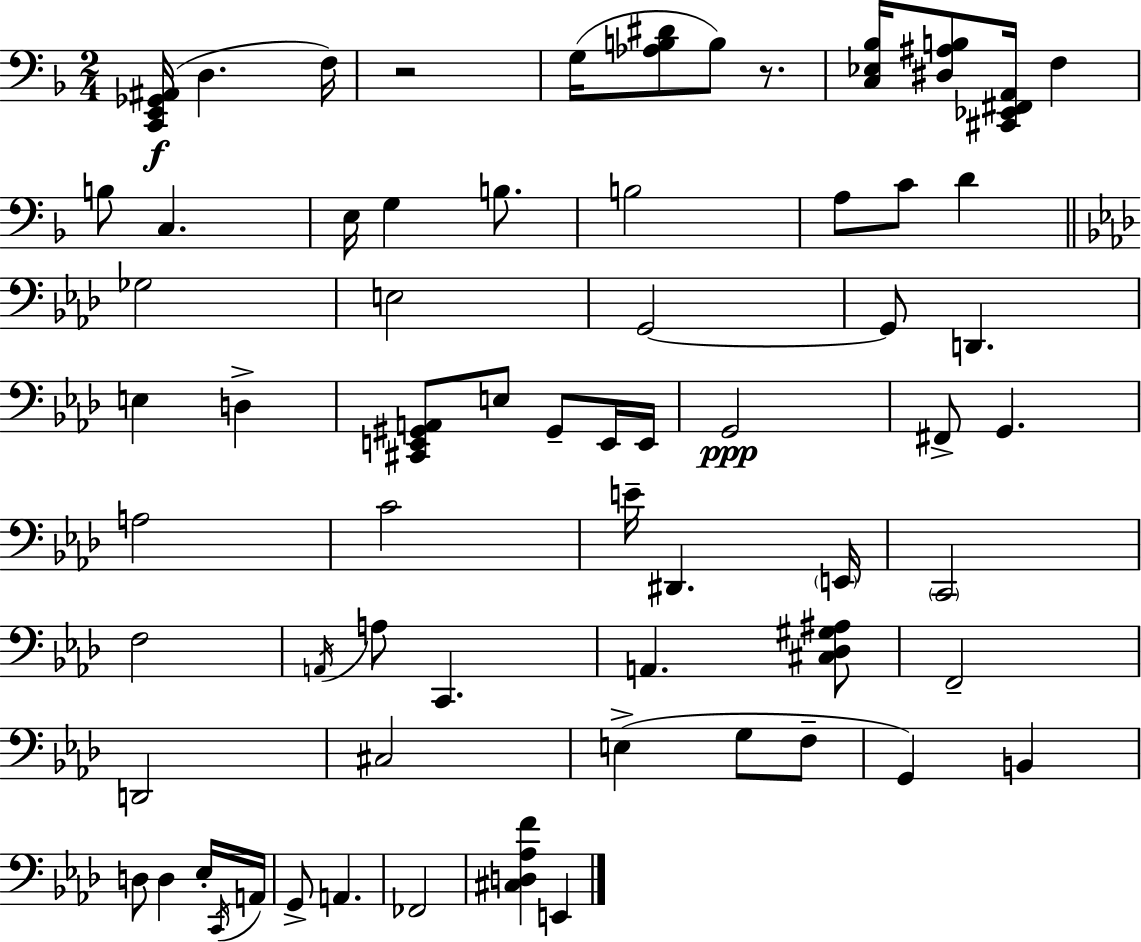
[C2,E2,Gb2,A#2]/s D3/q. F3/s R/h G3/s [Ab3,B3,D#4]/e B3/e R/e. [C3,Eb3,Bb3]/s [D#3,A#3,B3]/e [C#2,Eb2,F#2,A2]/s F3/q B3/e C3/q. E3/s G3/q B3/e. B3/h A3/e C4/e D4/q Gb3/h E3/h G2/h G2/e D2/q. E3/q D3/q [C#2,E2,G#2,A2]/e E3/e G#2/e E2/s E2/s G2/h F#2/e G2/q. A3/h C4/h E4/s D#2/q. E2/s C2/h F3/h {A2/s} A3/e C2/q. A2/q. [C#3,Db3,G#3,A#3]/e F2/h D2/h C#3/h E3/q G3/e F3/e G2/q B2/q D3/e D3/q Eb3/s {C2/s} A2/s G2/e A2/q. Fb2/h [C#3,D3,Ab3,F4]/q E2/q